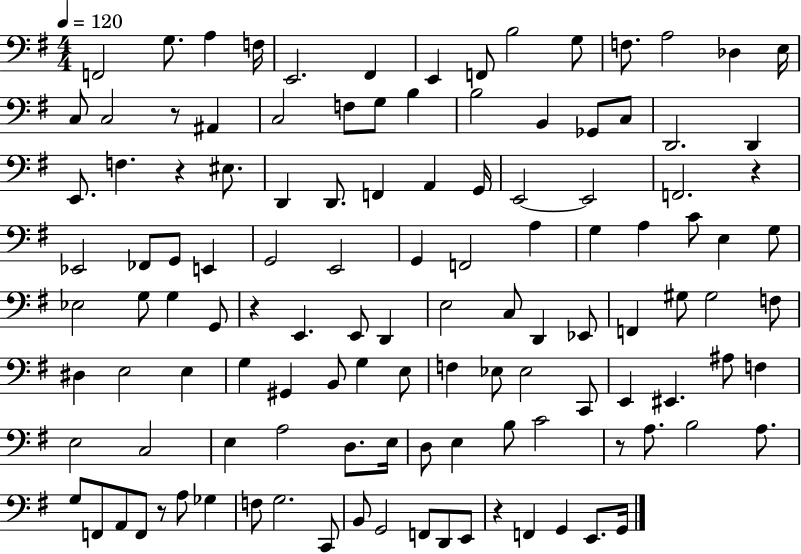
{
  \clef bass
  \numericTimeSignature
  \time 4/4
  \key g \major
  \tempo 4 = 120
  f,2 g8. a4 f16 | e,2. fis,4 | e,4 f,8 b2 g8 | f8. a2 des4 e16 | \break c8 c2 r8 ais,4 | c2 f8 g8 b4 | b2 b,4 ges,8 c8 | d,2. d,4 | \break e,8. f4. r4 eis8. | d,4 d,8. f,4 a,4 g,16 | e,2~ e,2 | f,2. r4 | \break ees,2 fes,8 g,8 e,4 | g,2 e,2 | g,4 f,2 a4 | g4 a4 c'8 e4 g8 | \break ees2 g8 g4 g,8 | r4 e,4. e,8 d,4 | e2 c8 d,4 ees,8 | f,4 gis8 gis2 f8 | \break dis4 e2 e4 | g4 gis,4 b,8 g4 e8 | f4 ees8 ees2 c,8 | e,4 eis,4. ais8 f4 | \break e2 c2 | e4 a2 d8. e16 | d8 e4 b8 c'2 | r8 a8. b2 a8. | \break g8 f,8 a,8 f,8 r8 a8 ges4 | f8 g2. c,8 | b,8 g,2 f,8 d,8 e,8 | r4 f,4 g,4 e,8. g,16 | \break \bar "|."
}